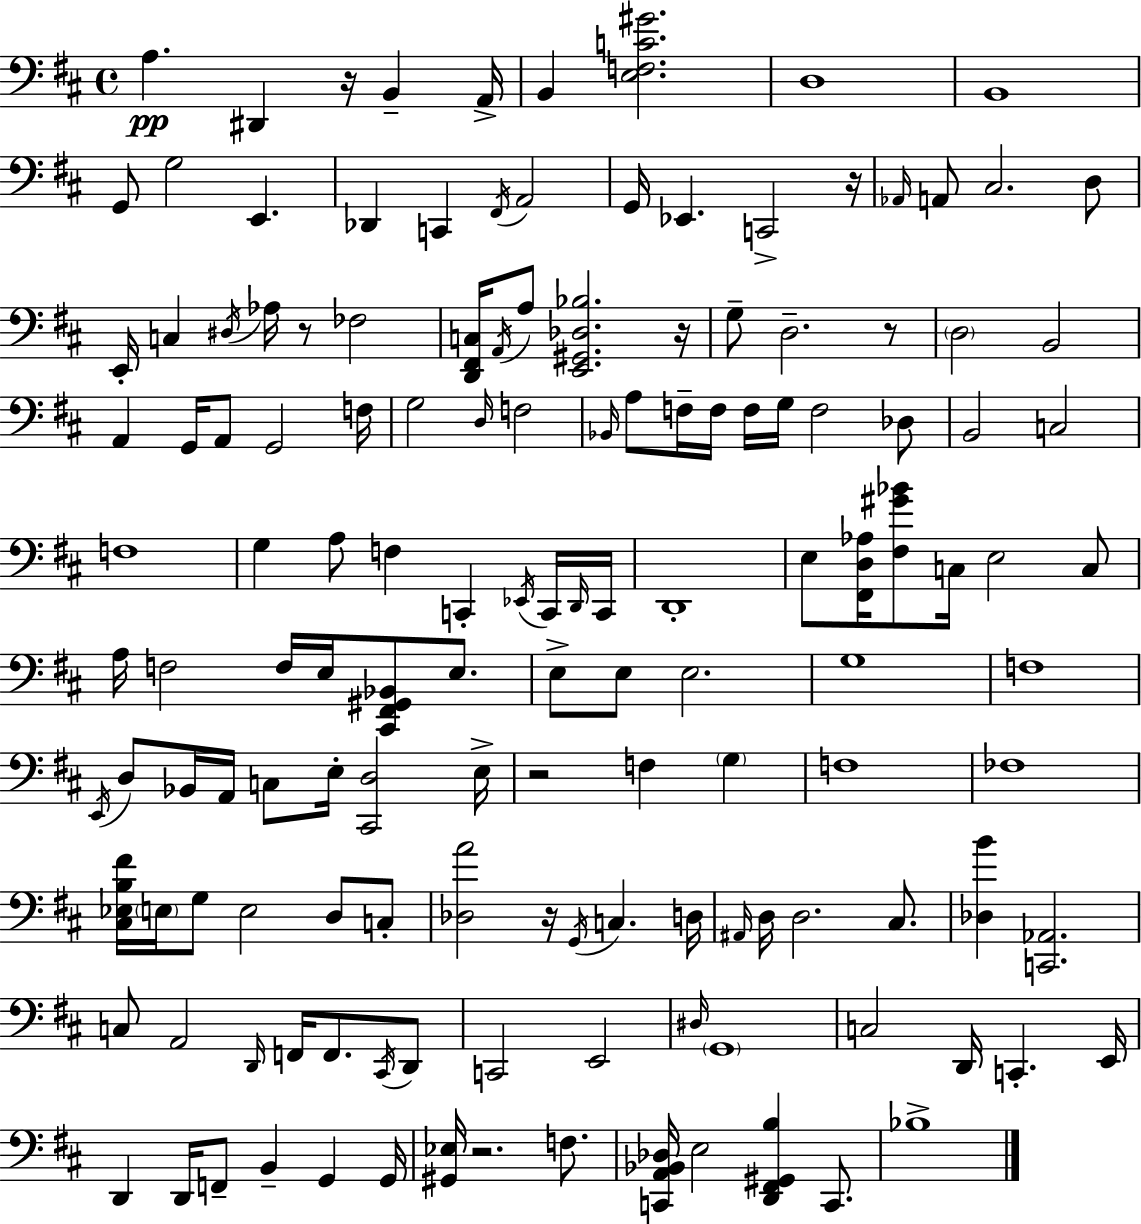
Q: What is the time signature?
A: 4/4